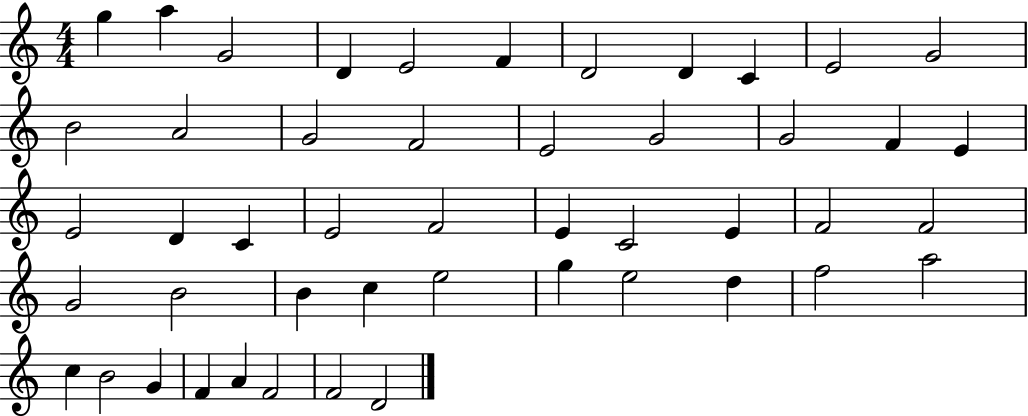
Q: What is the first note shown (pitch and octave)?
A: G5